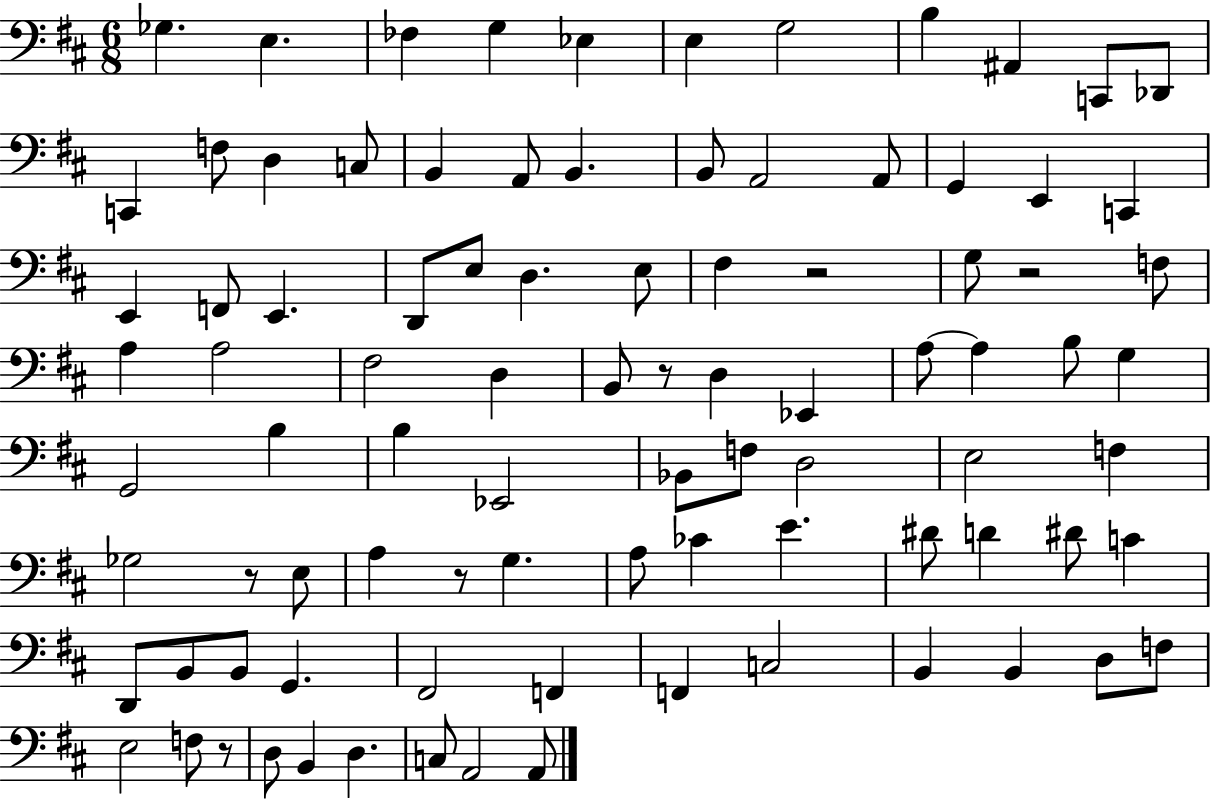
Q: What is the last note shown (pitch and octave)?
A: A2